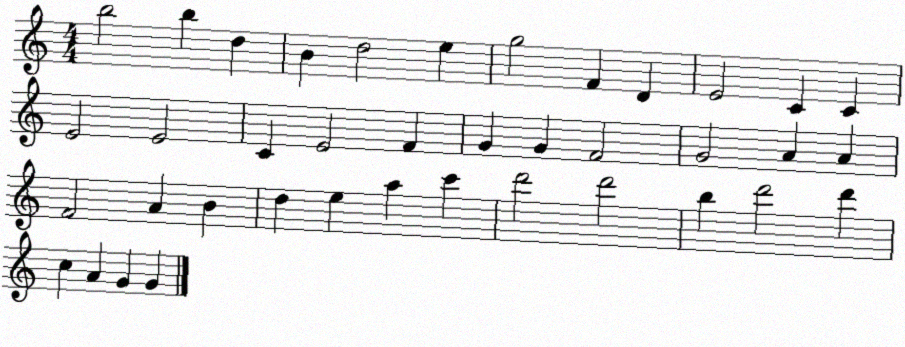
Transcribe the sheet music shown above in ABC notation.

X:1
T:
M:4/4
L:1/8
K:C
b4 b2 d2 | B2 d4 e2 | g4 F2 D2 | E4 C2 C2 |
E4 E4 | C2 E4 F2 | G2 G2 F4 | G4 A2 A2 |
F4 A2 B2 | d2 e2 a2 c'2 | d'4 d'4 | b2 d'4 d'2 |
c2 A2 G2 G2 |]